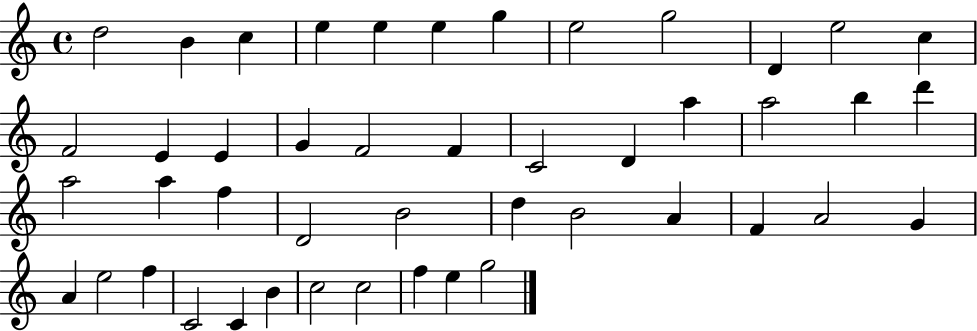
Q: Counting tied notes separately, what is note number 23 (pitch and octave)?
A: B5